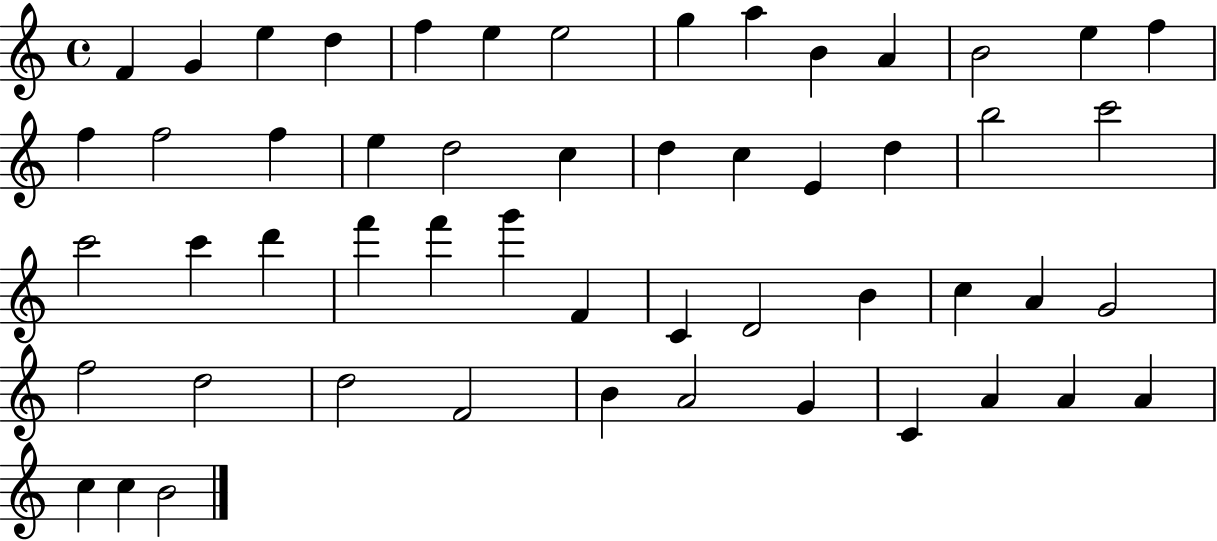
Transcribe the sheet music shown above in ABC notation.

X:1
T:
M:C
L:1/8
K:C
F2 G2 e2 d2 | f2 e2 e4 | g2 a2 B2 A2 | B4 e2 f2 |
f2 f4 f2 | e2 d4 c2 | d2 c2 E2 d2 | b4 c'4 |
c'4 c'2 d'2 | f'2 f'2 g'2 F2 | C2 D4 B2 | c2 A2 G4 |
f4 d4 | d4 F4 | B2 A4 G2 | C2 A2 A2 A2 |
c2 c2 B4 |]